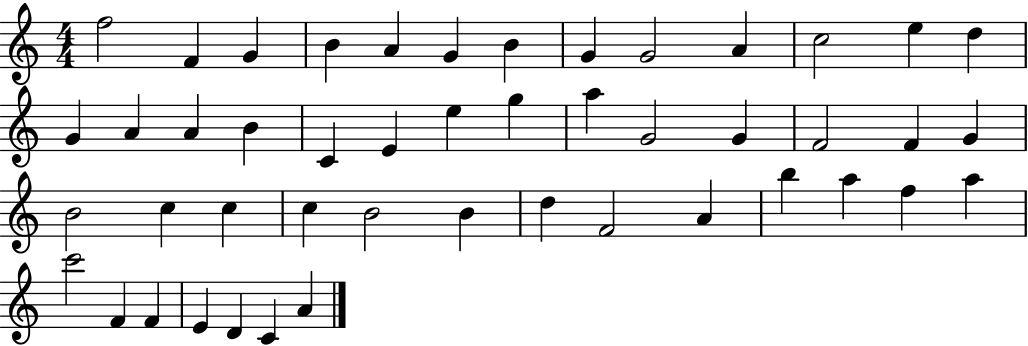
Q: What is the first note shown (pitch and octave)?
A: F5